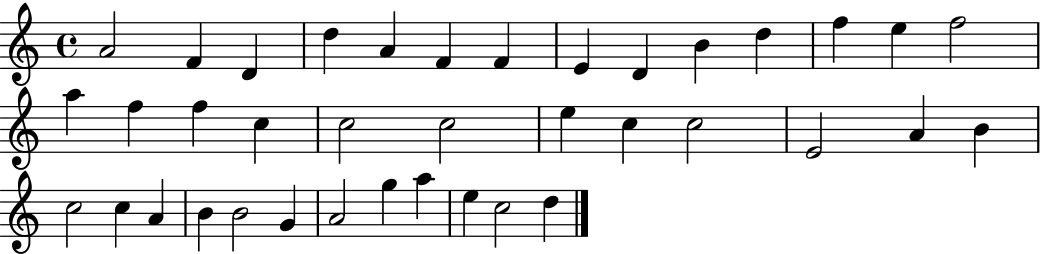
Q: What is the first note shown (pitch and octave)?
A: A4